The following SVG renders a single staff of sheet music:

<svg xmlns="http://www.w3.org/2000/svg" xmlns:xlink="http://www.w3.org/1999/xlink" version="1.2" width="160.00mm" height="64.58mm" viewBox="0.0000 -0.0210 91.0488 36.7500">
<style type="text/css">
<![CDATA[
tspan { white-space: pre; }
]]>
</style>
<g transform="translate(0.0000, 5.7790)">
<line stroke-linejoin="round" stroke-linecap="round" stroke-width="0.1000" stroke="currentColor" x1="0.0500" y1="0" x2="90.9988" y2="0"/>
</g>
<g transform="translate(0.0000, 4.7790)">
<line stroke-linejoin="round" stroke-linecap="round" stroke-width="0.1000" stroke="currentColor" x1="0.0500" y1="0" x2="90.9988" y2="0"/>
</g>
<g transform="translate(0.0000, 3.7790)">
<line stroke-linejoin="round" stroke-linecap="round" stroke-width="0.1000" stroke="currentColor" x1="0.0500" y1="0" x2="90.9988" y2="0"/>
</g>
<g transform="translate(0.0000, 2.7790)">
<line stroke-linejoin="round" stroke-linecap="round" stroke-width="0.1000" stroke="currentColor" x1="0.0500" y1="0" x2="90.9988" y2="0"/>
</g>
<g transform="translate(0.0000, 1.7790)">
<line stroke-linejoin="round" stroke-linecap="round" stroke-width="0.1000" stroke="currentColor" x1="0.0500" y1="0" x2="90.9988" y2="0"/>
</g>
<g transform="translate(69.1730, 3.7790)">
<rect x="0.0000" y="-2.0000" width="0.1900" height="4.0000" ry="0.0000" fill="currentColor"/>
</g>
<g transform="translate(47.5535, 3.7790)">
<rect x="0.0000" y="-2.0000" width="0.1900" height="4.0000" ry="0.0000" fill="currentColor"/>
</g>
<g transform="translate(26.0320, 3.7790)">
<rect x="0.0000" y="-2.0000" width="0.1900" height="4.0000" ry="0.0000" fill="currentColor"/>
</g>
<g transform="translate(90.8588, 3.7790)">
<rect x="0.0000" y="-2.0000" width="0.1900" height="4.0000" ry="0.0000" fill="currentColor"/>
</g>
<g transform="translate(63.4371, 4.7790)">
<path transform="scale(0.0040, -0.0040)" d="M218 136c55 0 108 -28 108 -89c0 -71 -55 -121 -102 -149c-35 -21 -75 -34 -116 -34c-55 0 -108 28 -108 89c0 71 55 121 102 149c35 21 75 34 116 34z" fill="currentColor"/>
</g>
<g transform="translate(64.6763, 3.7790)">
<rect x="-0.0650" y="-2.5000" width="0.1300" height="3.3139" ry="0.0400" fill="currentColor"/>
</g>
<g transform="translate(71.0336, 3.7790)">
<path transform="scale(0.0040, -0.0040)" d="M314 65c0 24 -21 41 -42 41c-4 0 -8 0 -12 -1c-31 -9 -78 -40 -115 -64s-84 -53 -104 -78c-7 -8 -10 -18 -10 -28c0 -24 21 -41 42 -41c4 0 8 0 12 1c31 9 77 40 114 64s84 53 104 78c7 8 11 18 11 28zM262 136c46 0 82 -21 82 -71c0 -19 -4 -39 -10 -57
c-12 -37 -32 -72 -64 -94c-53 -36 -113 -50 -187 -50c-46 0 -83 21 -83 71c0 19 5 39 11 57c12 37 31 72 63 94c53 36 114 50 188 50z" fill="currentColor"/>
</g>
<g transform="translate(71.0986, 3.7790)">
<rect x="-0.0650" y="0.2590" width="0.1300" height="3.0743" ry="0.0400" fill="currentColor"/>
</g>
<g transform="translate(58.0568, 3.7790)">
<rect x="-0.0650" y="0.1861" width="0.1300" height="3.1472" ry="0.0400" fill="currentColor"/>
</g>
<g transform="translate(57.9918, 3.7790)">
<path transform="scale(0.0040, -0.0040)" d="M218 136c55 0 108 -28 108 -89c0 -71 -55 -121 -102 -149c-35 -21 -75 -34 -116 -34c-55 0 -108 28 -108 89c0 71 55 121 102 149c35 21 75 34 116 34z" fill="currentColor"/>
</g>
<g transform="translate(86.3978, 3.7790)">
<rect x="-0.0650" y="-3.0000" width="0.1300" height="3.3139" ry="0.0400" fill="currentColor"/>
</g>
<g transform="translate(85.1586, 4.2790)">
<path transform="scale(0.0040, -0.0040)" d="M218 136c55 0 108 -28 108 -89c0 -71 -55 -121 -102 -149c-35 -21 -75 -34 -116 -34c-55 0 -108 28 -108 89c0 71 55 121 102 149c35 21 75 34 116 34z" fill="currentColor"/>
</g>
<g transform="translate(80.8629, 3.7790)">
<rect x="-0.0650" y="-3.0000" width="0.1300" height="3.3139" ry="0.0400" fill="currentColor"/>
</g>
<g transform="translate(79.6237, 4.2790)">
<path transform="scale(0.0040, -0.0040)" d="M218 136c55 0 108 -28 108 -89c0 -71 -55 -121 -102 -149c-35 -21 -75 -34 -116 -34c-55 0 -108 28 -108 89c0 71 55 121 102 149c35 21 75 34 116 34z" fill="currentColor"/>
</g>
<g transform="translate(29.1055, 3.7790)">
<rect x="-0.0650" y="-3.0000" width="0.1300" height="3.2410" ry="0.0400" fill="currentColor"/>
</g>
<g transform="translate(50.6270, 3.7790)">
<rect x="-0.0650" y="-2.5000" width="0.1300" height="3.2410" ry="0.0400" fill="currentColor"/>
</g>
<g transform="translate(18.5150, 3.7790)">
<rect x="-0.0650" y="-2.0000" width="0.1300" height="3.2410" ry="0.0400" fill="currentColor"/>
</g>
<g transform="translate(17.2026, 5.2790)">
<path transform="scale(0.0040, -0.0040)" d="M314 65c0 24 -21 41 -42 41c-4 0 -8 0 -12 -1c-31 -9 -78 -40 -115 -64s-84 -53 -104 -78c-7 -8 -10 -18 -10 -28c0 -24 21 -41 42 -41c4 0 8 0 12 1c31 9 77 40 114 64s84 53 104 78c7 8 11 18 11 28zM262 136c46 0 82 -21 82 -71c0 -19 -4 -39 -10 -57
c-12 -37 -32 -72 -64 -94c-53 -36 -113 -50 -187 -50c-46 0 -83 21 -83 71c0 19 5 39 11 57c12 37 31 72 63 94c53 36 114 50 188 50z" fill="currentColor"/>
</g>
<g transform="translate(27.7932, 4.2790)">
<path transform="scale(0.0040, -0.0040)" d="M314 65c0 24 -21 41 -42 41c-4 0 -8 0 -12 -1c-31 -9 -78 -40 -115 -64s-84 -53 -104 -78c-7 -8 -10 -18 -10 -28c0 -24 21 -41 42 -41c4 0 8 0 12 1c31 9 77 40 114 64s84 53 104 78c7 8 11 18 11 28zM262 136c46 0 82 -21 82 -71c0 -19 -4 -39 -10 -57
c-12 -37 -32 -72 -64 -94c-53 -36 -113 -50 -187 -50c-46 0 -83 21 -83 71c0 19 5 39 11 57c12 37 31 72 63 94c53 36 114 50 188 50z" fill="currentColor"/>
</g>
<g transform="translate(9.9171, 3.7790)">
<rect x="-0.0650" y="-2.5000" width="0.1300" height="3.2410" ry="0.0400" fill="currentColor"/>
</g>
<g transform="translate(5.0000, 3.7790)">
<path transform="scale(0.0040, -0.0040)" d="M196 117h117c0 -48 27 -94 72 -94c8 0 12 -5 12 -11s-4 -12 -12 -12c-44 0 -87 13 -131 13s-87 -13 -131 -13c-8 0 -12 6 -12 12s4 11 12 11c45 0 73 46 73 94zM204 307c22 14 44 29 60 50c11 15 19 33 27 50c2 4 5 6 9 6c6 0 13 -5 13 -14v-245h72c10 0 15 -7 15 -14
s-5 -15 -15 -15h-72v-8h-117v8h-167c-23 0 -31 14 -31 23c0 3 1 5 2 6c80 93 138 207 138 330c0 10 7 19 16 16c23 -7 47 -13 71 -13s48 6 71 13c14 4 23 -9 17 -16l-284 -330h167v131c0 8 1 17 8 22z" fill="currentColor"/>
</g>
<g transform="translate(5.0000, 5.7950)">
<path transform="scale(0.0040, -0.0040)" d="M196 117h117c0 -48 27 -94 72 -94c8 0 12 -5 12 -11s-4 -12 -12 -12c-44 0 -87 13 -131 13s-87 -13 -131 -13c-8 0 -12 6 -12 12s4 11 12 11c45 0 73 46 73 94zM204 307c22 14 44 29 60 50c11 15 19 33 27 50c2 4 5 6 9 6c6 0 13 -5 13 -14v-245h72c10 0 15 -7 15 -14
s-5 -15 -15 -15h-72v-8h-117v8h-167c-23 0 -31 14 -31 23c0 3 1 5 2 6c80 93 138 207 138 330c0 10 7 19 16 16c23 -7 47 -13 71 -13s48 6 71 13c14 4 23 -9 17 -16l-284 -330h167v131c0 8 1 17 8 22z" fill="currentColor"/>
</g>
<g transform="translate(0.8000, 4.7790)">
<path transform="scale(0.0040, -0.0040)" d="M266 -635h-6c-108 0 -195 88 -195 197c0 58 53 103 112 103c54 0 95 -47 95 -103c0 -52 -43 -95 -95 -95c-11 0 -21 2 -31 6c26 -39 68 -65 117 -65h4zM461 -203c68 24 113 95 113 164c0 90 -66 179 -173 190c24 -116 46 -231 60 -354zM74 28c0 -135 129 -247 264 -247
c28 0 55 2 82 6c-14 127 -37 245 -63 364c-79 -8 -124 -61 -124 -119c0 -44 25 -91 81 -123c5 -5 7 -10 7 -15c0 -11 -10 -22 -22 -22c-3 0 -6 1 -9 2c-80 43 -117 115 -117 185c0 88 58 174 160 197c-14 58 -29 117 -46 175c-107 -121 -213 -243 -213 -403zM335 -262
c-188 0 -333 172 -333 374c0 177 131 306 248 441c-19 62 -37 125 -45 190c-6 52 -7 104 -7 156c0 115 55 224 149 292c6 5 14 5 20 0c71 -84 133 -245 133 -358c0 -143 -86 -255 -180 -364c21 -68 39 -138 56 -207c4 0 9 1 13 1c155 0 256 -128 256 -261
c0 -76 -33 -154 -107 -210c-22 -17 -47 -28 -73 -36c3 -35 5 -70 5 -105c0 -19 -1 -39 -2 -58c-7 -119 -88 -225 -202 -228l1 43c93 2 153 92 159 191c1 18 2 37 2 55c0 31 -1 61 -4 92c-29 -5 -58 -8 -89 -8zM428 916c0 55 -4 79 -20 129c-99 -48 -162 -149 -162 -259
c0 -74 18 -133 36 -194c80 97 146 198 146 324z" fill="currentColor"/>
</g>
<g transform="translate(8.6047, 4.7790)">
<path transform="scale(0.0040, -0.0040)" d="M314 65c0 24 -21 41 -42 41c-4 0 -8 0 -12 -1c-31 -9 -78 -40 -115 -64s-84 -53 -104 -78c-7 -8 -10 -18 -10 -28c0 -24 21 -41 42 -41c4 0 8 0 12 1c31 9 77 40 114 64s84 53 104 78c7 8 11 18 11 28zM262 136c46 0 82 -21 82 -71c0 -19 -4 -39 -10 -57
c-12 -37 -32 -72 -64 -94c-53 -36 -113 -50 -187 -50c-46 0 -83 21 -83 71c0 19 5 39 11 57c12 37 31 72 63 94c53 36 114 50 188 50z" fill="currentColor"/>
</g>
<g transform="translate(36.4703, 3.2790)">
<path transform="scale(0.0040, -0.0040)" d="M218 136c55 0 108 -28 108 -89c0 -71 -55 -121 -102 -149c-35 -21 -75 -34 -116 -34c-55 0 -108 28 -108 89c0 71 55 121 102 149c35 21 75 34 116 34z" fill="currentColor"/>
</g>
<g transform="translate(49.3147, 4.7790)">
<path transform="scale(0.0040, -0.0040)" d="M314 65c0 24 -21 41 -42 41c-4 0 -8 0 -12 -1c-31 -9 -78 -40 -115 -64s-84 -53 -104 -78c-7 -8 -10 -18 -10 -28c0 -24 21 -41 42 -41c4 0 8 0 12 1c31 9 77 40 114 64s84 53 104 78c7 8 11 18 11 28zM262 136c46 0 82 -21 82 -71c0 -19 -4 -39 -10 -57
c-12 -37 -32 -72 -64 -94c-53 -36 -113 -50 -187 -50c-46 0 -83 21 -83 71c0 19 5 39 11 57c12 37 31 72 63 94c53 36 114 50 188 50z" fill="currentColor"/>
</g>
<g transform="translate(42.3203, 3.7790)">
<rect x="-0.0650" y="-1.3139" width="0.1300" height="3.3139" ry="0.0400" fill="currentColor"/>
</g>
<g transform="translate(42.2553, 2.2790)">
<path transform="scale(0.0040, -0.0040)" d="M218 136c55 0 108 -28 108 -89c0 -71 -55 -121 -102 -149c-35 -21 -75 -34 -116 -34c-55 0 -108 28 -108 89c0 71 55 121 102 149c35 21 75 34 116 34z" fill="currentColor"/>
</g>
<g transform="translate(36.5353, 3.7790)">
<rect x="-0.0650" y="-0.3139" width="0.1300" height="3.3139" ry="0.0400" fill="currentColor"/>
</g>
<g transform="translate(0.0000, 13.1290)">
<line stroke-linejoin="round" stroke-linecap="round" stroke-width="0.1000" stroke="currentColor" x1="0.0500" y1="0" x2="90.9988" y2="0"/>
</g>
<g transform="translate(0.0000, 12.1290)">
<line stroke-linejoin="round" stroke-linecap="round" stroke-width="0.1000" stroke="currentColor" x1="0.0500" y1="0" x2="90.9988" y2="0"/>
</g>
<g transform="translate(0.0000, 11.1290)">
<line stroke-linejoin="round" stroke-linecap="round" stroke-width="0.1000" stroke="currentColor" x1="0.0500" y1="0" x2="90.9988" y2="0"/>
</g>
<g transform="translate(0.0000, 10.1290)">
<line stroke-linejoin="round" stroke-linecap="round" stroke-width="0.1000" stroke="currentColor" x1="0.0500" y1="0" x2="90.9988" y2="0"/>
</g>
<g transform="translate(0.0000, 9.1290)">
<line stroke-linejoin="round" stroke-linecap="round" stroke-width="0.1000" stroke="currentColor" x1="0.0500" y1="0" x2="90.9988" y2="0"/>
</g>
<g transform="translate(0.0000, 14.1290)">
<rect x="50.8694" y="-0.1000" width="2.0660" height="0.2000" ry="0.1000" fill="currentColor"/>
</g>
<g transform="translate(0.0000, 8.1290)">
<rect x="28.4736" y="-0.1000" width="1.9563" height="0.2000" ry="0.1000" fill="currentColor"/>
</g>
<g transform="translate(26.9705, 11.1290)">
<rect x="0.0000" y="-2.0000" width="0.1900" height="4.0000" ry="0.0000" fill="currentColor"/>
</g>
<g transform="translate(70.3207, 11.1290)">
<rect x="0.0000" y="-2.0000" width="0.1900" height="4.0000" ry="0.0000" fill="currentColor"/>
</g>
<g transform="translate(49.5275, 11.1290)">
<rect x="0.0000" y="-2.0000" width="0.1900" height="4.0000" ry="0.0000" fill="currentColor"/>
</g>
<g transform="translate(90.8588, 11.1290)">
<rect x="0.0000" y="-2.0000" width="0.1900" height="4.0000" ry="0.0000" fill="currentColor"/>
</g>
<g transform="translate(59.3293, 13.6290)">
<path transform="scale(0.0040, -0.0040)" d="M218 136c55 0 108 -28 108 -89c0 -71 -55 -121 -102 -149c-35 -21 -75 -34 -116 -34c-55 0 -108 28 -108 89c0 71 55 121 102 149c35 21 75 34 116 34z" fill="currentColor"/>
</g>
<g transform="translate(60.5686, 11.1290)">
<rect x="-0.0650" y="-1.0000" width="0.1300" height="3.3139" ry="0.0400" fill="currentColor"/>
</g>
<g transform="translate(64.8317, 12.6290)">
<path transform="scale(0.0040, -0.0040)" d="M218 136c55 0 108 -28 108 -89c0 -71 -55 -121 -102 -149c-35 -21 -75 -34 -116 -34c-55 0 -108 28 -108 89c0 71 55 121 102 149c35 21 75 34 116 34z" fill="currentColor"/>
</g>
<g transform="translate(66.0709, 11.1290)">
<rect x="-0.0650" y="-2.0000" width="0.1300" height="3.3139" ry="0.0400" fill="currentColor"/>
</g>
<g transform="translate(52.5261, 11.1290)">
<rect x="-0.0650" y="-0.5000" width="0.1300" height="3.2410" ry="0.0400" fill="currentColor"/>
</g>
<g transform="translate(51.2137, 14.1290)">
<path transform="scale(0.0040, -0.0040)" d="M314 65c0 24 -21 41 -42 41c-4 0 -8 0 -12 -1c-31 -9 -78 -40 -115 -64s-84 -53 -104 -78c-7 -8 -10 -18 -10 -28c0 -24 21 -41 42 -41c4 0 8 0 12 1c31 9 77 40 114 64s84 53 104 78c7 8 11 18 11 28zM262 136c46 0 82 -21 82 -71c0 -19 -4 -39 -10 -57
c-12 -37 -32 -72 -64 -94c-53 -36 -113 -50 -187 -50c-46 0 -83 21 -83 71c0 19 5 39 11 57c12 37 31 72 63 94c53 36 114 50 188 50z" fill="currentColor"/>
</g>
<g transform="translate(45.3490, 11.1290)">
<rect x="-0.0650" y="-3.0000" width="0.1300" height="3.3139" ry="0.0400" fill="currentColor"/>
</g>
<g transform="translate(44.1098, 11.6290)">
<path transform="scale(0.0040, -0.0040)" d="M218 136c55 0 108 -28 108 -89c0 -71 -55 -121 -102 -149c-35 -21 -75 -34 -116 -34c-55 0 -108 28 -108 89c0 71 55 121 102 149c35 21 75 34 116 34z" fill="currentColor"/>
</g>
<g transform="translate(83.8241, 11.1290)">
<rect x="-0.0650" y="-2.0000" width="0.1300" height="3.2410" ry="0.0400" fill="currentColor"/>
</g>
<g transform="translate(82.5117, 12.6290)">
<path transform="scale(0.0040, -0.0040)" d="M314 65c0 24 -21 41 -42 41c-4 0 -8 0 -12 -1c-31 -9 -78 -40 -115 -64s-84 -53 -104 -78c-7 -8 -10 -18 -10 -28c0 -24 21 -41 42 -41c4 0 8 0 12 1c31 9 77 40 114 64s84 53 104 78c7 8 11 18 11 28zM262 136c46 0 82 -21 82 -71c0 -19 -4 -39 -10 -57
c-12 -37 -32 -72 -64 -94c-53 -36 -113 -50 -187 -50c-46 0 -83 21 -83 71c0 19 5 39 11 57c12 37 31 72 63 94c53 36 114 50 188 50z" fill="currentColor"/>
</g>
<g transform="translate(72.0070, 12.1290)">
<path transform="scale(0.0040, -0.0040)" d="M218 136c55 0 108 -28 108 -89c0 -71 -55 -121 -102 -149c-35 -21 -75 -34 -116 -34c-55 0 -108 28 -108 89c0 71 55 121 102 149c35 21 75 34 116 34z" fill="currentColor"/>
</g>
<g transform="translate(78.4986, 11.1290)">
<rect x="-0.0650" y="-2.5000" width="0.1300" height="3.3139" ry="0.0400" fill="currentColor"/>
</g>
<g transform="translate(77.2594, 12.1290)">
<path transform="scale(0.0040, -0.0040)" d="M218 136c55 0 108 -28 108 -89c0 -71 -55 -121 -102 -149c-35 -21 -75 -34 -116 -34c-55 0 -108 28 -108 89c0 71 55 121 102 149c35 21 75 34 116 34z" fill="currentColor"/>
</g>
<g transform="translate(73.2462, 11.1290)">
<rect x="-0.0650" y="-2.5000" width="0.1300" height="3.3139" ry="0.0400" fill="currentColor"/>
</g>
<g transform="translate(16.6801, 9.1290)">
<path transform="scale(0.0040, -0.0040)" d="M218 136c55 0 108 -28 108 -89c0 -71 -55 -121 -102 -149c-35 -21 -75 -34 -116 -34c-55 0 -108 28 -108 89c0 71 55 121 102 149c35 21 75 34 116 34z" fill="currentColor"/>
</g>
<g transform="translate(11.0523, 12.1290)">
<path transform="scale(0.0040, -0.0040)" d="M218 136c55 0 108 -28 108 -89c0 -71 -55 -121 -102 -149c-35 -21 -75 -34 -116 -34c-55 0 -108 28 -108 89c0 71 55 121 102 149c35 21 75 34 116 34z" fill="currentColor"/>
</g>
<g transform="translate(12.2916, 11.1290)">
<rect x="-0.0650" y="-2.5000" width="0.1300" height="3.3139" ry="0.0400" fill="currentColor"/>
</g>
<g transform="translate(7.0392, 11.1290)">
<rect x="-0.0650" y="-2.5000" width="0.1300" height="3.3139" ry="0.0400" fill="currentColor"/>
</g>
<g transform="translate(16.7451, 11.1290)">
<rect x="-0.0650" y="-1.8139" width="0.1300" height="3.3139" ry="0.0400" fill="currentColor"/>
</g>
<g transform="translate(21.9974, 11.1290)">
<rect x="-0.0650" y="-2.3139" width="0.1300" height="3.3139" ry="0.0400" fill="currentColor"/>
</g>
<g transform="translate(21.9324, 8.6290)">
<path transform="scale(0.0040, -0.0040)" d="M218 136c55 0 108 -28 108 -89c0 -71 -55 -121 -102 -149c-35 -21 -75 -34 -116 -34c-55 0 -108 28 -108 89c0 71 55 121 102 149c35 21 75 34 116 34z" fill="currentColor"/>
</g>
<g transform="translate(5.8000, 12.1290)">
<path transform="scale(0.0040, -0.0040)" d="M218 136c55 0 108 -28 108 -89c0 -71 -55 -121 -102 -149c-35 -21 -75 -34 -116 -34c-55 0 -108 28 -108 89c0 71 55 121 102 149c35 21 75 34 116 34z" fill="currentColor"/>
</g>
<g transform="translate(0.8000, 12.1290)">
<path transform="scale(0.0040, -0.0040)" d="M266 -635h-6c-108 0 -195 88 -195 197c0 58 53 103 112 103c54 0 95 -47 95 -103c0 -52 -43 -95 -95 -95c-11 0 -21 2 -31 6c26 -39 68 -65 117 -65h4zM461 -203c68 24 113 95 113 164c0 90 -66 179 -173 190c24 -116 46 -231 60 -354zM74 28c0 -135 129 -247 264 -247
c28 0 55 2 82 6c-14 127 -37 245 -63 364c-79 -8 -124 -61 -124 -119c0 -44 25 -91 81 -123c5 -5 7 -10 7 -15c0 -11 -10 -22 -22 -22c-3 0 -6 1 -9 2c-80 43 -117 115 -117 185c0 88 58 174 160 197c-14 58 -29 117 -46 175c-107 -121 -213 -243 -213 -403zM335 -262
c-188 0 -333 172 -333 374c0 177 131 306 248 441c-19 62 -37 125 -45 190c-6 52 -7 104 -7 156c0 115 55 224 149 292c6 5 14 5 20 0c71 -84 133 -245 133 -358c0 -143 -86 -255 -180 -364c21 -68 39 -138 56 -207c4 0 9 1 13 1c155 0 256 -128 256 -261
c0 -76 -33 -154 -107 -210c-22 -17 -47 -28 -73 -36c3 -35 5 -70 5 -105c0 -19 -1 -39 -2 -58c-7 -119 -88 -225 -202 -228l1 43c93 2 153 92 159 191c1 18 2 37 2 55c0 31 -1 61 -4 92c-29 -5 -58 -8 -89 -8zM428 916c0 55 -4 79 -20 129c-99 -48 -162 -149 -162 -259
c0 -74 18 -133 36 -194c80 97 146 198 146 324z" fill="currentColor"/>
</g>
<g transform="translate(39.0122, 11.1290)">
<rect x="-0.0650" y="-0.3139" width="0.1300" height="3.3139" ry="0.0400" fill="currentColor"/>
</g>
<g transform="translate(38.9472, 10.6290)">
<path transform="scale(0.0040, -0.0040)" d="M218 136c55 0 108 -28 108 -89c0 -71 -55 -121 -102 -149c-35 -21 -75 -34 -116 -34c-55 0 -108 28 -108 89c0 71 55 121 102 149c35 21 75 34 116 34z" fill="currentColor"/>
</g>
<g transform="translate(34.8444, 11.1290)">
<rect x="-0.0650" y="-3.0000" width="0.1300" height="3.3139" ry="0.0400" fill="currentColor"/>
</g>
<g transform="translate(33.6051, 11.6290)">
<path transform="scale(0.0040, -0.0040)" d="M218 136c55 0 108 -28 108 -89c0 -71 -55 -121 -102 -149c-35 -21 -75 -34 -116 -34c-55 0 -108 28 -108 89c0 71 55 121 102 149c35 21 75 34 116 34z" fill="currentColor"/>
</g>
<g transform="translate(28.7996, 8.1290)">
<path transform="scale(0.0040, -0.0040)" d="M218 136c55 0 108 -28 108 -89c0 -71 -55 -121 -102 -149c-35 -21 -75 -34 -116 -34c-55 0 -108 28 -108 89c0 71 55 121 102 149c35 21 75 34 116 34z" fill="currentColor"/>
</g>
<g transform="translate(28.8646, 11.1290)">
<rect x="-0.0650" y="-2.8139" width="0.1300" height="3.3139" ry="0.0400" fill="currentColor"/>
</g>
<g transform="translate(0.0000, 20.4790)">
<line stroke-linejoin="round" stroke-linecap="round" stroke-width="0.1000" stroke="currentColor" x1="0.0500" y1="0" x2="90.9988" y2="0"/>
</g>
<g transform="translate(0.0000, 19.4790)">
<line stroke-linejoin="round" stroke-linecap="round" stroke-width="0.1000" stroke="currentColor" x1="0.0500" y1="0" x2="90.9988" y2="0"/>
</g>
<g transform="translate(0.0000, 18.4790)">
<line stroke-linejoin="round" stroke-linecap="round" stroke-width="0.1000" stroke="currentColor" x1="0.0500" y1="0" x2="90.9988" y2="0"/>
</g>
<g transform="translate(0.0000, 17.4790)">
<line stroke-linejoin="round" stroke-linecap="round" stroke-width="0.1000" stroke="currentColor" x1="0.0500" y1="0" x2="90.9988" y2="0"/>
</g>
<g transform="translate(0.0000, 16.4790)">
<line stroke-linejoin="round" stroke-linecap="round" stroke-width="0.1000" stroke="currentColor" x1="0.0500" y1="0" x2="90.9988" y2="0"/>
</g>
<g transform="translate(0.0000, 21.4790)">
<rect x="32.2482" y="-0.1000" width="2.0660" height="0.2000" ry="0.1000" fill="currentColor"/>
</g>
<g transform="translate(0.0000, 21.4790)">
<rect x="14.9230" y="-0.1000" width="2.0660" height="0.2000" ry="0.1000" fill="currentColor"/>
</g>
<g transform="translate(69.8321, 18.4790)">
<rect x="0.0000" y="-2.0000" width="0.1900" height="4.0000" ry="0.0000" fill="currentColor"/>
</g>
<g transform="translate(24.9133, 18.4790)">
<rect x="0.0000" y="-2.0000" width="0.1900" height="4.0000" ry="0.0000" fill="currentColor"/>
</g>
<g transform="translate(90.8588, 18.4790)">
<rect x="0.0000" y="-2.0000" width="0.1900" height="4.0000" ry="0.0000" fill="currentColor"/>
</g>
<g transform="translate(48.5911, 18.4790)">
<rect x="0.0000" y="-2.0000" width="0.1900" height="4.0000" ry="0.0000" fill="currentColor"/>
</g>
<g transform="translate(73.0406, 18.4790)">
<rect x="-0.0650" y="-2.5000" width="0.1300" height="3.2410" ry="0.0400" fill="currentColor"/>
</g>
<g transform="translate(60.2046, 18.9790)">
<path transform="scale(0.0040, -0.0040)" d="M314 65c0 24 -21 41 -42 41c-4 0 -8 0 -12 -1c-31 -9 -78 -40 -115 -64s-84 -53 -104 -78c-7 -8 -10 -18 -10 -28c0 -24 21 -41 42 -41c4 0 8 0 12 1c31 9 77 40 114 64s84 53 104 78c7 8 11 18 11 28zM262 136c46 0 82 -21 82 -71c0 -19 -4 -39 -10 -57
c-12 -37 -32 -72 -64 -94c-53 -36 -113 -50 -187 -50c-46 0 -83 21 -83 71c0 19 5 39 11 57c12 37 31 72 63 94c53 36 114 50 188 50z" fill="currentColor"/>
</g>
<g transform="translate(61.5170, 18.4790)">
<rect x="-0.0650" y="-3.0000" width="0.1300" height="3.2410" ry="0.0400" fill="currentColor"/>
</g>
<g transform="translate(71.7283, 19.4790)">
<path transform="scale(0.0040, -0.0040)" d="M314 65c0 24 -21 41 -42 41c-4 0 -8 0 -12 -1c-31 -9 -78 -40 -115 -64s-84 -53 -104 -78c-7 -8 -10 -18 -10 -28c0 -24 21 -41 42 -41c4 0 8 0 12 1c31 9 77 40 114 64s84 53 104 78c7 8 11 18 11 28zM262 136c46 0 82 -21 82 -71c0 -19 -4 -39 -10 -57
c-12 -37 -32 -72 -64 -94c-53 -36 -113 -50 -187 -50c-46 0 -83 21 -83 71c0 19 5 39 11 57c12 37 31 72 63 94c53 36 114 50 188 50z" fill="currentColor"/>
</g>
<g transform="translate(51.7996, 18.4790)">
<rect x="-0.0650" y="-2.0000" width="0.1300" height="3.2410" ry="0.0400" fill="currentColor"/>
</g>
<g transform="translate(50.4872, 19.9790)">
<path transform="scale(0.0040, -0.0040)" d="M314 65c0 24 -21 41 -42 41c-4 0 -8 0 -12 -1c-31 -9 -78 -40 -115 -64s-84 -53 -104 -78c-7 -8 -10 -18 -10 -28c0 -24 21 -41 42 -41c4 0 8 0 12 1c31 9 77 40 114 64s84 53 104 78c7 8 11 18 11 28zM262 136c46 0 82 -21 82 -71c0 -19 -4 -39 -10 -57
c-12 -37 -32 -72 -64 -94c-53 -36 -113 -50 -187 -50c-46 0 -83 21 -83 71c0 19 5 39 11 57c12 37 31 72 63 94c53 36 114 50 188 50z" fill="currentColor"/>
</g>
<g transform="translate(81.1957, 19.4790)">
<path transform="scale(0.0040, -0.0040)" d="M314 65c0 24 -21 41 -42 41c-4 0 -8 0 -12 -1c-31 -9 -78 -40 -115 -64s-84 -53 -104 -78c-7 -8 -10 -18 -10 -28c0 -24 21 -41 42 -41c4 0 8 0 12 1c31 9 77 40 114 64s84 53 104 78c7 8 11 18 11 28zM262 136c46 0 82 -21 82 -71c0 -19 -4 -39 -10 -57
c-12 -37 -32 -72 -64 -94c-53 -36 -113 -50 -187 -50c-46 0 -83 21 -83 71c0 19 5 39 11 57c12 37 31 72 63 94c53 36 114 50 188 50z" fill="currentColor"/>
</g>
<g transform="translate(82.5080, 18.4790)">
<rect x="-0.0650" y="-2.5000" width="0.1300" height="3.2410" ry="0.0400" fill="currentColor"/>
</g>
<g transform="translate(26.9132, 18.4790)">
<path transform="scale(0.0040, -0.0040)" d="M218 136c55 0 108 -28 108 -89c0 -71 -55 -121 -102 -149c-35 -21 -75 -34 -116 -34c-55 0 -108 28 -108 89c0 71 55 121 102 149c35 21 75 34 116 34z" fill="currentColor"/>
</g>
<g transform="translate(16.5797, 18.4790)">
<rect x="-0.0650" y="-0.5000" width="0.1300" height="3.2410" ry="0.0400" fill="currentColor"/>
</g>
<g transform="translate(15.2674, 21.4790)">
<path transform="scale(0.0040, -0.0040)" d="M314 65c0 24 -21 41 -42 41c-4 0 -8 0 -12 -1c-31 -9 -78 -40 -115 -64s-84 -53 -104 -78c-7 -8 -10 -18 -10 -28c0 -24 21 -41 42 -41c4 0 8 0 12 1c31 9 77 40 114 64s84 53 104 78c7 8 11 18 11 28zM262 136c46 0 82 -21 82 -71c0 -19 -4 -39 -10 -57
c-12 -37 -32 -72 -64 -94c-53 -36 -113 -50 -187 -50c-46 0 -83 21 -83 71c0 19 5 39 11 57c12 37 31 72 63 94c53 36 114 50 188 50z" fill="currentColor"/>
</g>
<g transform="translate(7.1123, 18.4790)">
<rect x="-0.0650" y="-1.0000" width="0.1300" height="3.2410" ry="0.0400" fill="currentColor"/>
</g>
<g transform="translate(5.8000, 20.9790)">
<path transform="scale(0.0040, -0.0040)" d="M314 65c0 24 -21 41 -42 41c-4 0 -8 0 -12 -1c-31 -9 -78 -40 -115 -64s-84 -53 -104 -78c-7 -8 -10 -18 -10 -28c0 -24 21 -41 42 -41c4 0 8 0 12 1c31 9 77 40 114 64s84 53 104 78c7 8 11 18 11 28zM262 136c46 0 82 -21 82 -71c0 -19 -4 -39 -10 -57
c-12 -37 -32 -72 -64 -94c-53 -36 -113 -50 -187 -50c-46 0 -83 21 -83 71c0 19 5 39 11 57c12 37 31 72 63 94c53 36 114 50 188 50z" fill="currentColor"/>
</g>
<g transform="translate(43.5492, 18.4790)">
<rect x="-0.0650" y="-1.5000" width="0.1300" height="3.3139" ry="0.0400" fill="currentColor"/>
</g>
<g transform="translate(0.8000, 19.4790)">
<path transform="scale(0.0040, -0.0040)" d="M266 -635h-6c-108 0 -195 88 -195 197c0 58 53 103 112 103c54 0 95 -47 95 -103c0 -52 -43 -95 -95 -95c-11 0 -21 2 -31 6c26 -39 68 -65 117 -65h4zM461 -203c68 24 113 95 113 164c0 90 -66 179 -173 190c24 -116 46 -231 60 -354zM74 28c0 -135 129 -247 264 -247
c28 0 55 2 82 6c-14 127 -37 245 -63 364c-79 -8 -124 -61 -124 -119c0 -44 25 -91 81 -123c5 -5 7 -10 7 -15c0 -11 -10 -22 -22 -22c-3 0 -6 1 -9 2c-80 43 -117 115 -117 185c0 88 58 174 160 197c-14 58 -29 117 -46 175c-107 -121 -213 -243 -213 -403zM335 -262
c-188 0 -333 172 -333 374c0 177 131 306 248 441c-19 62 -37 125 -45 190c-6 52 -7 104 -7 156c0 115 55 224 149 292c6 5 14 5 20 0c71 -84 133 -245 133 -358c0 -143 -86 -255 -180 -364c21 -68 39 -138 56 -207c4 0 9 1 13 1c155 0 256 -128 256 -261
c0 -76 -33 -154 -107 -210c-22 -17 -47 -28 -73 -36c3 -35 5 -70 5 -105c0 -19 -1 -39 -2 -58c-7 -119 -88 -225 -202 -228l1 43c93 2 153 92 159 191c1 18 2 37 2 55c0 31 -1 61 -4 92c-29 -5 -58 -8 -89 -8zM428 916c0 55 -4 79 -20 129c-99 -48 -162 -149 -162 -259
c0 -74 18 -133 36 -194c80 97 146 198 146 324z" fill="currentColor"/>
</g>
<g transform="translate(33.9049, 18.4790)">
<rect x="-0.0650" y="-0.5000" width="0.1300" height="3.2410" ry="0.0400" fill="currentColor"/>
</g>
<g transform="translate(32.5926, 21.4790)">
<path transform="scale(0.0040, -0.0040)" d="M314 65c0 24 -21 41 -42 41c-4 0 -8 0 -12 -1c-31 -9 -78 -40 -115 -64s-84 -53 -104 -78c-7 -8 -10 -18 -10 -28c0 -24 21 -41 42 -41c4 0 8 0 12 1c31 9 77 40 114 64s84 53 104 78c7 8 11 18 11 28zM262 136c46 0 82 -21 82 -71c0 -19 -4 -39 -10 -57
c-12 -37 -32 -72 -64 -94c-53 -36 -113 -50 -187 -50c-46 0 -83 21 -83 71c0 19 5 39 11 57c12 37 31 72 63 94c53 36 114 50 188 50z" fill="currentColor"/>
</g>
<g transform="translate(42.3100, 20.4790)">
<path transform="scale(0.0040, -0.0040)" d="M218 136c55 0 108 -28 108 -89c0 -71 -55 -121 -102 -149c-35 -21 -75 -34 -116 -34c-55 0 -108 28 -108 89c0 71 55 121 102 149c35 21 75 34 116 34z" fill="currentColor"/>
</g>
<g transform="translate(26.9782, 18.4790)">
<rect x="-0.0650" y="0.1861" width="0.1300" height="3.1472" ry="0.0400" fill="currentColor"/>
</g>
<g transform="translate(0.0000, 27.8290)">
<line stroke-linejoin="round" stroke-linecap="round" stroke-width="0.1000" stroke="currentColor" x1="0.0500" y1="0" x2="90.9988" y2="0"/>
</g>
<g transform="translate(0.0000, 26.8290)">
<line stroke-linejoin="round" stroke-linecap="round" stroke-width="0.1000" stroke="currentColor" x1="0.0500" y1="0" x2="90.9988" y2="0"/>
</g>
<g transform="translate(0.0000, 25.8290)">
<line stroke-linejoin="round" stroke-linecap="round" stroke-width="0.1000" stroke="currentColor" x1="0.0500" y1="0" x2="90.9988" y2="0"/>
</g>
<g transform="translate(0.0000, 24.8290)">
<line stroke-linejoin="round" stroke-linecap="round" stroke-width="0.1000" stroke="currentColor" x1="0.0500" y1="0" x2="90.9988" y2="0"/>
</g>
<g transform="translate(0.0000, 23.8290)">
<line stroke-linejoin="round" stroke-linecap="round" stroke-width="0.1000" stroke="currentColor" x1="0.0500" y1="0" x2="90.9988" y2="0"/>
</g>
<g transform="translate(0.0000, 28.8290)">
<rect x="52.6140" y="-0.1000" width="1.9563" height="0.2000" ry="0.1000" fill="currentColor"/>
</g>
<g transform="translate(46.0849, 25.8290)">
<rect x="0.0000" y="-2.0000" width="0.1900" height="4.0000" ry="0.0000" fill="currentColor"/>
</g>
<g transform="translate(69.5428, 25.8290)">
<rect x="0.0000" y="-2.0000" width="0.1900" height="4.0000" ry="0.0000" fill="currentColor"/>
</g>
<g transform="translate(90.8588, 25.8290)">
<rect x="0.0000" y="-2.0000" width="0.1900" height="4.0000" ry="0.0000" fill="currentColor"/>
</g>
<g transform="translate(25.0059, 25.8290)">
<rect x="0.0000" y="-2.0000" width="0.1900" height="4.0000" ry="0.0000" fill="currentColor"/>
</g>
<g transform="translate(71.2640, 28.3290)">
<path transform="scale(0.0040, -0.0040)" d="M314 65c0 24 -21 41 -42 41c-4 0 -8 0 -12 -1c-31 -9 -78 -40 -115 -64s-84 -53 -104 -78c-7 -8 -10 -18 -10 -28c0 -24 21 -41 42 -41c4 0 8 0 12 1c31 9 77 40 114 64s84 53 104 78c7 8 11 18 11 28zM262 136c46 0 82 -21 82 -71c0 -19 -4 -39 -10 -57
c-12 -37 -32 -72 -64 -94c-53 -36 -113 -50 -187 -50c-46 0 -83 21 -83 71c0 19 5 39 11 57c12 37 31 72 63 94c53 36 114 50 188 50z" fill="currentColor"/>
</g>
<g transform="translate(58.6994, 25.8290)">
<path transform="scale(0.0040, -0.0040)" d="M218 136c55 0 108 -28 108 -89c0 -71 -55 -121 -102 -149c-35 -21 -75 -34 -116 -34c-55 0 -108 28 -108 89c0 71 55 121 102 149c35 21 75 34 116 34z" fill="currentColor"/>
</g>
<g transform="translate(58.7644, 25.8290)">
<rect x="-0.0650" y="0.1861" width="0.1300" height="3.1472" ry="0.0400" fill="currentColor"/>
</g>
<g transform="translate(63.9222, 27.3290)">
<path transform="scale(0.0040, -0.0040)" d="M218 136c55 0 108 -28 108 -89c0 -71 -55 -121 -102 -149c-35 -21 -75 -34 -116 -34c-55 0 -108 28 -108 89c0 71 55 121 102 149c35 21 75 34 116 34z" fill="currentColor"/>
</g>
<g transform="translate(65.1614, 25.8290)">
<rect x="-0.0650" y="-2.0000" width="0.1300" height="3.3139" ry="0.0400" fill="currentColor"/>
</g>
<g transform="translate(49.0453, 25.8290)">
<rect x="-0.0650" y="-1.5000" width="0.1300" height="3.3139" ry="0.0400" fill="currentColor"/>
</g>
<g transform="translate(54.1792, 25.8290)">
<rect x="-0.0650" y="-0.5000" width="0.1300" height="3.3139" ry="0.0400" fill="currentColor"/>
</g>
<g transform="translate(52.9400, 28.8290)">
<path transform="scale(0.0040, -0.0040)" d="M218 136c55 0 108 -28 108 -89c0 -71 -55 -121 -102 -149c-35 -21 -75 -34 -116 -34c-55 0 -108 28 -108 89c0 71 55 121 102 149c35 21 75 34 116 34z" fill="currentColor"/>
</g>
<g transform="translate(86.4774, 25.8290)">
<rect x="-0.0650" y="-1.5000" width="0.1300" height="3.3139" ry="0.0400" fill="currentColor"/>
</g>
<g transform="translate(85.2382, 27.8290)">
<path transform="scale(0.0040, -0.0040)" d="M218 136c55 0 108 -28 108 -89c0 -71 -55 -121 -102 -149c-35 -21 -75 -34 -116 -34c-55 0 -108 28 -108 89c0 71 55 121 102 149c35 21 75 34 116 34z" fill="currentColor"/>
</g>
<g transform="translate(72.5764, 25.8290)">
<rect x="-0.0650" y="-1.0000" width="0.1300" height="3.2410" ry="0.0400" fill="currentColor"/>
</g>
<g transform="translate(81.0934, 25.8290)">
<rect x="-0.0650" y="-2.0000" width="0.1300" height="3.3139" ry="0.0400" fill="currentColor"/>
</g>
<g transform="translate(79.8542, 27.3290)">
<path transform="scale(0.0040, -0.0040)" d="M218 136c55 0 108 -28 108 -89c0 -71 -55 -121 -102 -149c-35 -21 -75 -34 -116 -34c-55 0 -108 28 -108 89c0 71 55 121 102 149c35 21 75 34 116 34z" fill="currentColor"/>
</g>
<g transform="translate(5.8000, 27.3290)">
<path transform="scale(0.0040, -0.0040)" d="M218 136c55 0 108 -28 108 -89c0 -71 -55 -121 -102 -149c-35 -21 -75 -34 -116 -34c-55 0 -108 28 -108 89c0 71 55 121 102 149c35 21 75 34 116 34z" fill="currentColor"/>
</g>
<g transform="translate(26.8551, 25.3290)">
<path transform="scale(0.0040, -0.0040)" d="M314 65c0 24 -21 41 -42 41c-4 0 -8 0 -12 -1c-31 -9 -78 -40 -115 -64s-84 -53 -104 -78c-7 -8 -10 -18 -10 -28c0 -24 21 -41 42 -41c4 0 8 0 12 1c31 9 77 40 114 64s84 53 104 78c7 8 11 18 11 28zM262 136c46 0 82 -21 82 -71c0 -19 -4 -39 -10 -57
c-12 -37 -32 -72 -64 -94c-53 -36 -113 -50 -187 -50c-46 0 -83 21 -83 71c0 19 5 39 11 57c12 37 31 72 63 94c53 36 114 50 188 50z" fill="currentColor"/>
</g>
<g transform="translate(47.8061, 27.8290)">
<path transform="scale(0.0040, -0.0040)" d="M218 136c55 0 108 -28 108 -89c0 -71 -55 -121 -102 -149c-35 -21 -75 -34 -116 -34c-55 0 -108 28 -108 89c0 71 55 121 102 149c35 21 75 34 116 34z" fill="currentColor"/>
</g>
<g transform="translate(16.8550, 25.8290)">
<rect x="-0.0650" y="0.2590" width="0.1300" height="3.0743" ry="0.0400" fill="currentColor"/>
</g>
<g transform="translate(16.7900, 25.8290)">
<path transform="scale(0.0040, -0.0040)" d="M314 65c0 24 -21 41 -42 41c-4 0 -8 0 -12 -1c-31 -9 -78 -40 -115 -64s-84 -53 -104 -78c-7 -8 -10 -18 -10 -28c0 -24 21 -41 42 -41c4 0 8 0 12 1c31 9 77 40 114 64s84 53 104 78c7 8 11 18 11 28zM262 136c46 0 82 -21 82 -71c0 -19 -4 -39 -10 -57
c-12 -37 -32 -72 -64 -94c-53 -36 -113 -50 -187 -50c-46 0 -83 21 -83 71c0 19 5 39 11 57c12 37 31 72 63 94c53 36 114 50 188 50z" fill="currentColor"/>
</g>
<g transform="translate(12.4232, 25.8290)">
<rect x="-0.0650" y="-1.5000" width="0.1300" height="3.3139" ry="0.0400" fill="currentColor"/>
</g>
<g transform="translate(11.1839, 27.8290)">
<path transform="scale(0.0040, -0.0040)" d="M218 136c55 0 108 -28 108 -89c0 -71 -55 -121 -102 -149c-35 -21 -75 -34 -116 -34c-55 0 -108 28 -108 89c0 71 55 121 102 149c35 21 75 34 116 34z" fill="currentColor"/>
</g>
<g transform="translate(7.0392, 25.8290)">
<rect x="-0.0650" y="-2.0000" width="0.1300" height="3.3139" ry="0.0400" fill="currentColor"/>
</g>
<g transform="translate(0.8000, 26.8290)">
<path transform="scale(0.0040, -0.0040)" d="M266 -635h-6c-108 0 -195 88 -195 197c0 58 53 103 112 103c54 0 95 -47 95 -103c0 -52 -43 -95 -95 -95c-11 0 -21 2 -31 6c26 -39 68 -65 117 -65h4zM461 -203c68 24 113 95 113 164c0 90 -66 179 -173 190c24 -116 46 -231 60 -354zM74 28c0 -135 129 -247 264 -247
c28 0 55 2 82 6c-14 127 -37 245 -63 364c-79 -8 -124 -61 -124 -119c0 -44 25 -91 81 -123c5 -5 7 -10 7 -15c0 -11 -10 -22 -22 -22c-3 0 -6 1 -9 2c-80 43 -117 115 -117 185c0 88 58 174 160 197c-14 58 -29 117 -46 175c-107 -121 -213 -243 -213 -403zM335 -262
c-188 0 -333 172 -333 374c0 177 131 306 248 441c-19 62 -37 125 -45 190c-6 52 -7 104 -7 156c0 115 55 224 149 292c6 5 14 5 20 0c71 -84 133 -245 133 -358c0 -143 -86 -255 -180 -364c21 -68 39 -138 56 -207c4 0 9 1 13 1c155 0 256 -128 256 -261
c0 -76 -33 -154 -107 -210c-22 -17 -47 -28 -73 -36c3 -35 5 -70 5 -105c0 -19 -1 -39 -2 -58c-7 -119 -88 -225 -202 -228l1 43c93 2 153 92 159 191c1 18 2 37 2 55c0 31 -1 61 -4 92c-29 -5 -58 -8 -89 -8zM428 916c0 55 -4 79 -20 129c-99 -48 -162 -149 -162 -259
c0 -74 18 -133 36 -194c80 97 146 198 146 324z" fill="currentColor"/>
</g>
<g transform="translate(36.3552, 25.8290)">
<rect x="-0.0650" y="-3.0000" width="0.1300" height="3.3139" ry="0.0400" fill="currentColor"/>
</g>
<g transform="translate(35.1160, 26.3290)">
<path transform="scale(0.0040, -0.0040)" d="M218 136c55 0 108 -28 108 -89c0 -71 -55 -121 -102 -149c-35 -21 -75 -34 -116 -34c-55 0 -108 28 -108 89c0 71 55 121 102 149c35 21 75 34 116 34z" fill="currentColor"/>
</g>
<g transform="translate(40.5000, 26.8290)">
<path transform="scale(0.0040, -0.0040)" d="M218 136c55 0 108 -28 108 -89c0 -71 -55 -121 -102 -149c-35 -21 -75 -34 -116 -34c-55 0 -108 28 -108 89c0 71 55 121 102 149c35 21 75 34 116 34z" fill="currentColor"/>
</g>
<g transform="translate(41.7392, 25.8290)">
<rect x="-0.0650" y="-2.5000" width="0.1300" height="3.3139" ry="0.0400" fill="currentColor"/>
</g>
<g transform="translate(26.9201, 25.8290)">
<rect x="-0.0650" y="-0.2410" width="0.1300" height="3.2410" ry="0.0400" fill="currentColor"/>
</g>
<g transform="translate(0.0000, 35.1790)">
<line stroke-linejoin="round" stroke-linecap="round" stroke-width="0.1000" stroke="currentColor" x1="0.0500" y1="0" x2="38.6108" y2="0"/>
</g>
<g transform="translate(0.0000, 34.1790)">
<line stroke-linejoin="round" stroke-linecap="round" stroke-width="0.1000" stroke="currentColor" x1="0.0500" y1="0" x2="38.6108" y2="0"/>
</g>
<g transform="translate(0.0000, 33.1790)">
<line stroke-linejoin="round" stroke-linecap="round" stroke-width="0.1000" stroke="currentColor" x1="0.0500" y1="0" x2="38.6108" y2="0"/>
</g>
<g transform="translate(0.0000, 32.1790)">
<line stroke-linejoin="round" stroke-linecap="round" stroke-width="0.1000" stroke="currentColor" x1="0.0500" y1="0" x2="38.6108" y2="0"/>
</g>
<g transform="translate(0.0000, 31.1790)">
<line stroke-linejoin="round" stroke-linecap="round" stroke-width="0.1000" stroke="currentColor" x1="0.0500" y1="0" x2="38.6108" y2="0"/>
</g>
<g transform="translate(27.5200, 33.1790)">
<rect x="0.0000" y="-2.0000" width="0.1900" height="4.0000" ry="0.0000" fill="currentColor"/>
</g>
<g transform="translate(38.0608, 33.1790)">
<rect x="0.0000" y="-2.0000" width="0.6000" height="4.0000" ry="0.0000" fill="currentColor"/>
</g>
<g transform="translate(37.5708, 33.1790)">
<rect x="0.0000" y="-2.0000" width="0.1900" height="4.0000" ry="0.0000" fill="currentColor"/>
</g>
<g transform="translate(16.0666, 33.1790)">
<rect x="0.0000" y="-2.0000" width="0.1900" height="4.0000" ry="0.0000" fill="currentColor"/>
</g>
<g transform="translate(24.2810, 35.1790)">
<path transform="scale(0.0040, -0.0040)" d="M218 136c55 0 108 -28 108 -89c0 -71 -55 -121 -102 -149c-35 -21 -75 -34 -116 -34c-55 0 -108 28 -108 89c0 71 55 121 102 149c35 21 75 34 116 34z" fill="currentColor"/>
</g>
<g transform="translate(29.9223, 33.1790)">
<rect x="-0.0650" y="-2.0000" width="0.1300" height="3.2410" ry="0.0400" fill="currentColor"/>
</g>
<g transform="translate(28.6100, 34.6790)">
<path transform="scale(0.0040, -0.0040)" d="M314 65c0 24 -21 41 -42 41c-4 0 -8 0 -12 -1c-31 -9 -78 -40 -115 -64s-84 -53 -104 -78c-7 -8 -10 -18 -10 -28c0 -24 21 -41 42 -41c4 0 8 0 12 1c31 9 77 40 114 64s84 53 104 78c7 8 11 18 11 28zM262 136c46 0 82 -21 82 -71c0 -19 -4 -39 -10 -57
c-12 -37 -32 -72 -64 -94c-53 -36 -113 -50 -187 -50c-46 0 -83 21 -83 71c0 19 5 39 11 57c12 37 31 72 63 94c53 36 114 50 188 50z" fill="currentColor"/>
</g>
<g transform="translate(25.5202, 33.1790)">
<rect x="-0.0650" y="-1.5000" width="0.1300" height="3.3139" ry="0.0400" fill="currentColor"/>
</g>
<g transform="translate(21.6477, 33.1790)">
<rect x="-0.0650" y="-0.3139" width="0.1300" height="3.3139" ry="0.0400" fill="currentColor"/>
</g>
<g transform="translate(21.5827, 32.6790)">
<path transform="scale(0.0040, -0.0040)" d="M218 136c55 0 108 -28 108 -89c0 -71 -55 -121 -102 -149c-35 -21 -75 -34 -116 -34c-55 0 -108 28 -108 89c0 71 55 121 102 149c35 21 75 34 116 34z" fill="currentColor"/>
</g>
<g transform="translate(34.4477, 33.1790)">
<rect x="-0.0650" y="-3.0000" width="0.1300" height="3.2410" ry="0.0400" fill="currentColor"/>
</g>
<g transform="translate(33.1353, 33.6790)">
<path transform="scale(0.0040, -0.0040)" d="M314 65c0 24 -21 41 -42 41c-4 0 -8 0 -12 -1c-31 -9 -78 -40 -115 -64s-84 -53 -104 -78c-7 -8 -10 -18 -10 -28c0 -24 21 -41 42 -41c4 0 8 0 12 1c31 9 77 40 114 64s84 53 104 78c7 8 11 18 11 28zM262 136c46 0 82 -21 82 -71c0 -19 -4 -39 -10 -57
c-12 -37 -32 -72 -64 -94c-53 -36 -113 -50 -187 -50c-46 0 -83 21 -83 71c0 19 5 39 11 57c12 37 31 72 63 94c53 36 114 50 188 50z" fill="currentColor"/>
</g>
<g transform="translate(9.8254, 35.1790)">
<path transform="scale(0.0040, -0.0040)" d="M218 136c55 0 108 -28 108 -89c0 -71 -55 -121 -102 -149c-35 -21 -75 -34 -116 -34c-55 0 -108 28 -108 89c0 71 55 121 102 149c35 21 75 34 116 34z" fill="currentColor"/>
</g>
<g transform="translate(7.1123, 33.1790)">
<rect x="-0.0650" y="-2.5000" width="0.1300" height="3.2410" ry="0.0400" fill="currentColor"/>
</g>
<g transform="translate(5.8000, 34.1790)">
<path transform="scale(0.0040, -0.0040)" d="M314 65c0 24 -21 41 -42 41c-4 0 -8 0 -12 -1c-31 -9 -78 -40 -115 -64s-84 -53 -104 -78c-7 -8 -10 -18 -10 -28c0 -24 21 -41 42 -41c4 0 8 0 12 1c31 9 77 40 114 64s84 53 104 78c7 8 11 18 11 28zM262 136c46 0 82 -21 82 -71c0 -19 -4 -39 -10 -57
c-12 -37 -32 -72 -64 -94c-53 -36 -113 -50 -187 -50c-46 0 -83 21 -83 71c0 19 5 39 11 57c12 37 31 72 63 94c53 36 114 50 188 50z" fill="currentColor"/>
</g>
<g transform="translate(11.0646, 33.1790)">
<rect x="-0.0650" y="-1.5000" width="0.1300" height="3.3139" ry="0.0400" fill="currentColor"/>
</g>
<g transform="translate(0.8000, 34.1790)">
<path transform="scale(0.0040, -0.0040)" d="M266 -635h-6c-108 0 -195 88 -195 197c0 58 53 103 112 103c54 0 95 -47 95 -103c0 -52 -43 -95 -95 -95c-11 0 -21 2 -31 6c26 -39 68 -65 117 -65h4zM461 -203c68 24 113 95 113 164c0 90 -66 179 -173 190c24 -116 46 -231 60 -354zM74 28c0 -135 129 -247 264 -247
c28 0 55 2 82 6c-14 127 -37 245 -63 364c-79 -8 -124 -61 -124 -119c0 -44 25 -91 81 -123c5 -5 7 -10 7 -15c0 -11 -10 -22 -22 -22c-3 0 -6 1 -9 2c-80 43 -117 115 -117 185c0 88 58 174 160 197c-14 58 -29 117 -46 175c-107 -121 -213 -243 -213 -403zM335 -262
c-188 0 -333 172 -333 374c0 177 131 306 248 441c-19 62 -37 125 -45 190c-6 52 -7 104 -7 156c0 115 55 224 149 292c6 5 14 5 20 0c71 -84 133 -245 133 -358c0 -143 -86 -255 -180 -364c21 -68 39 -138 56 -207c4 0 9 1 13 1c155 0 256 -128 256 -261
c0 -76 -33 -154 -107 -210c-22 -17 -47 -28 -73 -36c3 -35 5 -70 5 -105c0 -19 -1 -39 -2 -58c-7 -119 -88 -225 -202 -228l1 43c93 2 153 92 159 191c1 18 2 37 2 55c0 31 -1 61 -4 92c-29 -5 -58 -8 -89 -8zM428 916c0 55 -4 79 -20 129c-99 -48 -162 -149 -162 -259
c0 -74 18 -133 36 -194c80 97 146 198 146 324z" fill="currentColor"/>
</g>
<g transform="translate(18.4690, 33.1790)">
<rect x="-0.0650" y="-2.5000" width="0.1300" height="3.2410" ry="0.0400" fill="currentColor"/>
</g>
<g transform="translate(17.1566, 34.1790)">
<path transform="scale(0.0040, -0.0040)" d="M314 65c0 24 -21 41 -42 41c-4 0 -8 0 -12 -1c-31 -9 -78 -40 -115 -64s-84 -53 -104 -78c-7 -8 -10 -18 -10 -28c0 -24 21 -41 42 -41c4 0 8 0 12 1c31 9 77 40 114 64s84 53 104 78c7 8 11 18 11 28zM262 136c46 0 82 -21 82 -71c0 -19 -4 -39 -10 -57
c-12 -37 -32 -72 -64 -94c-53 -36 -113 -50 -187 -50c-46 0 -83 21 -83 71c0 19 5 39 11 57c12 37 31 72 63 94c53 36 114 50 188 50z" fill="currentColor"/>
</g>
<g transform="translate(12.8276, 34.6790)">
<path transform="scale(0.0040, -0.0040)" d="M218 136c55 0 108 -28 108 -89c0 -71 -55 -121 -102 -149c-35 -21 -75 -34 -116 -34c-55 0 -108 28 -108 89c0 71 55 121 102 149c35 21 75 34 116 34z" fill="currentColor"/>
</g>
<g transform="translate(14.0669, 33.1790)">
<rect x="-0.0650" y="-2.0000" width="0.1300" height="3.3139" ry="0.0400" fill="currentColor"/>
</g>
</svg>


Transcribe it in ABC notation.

X:1
T:
M:4/4
L:1/8
K:C
G4 F4 | A4 c2 e2 | G4 B2 G2 | B4 A2 A2 |
G2 G2 f2 g2 | a2 A2 c2 A2 | C4 D2 F2 | G2 G2 F4 |
D4 C4 | B2 C4 E2 | F4 A4 | G4 G4 |
F2 E2 B4 | c4 A2 G2 | E2 C2 B2 F2 | D4 F2 E2 |
G4 E2 F2 | G4 c2 E2 | F4 A4 |]